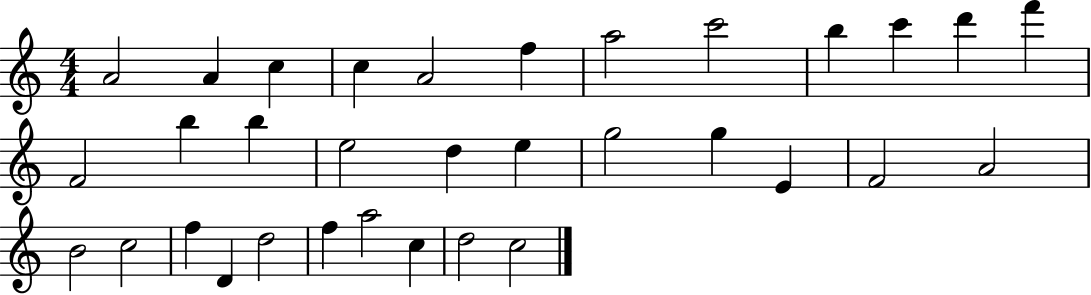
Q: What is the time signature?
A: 4/4